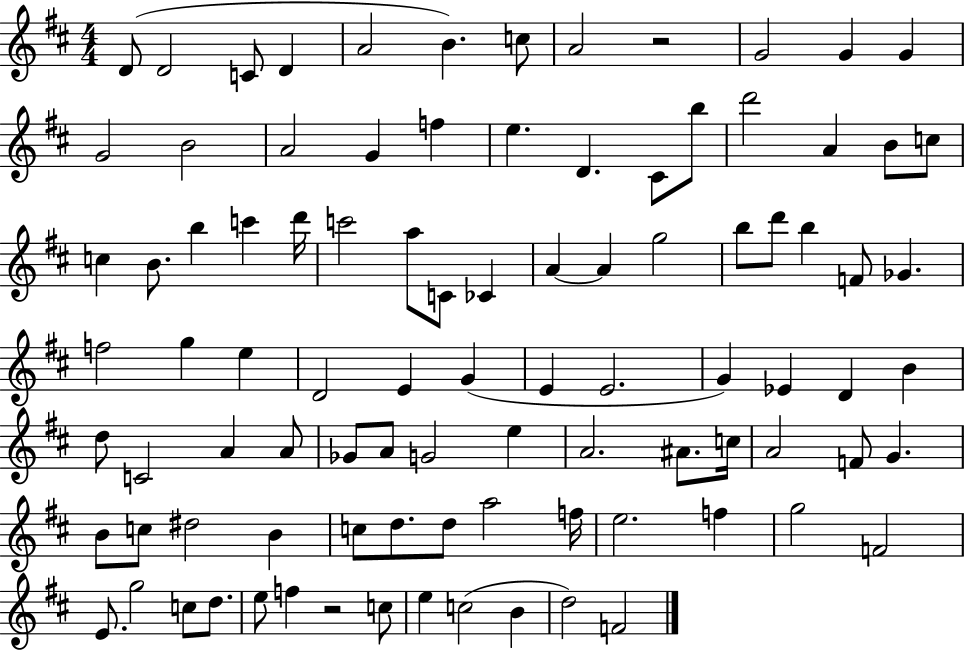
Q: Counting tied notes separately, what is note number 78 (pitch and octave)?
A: F5